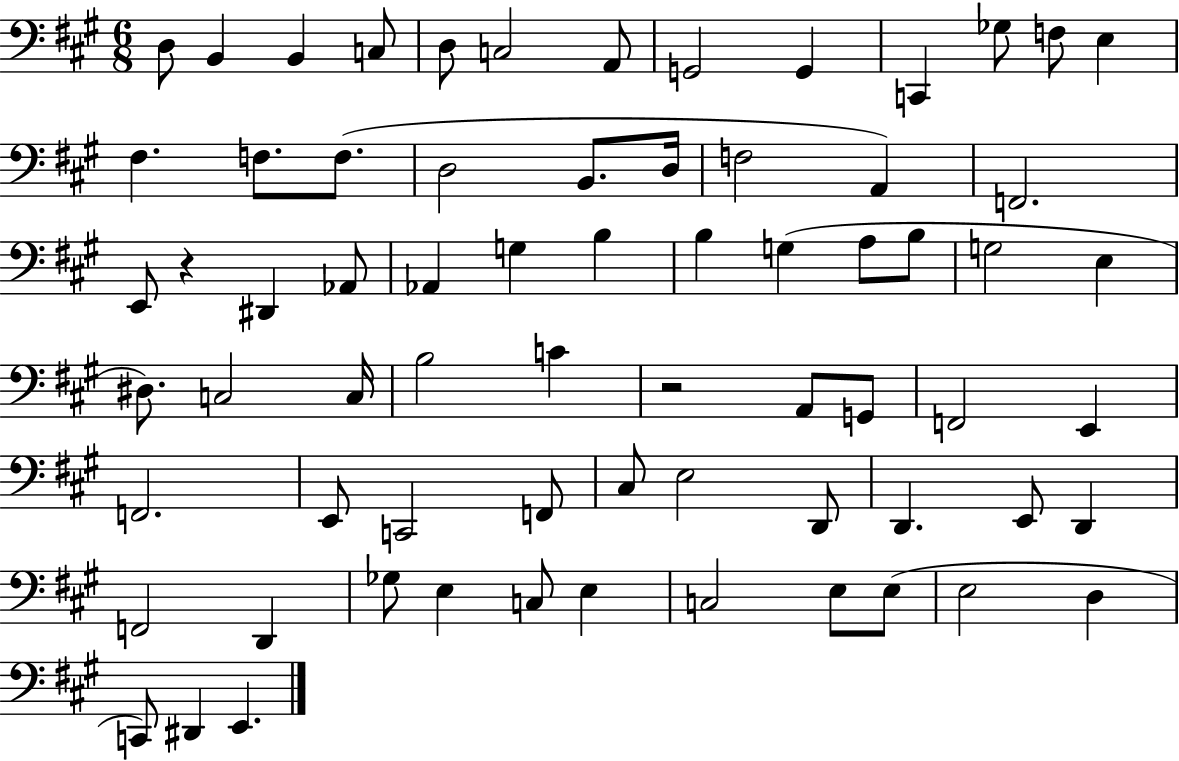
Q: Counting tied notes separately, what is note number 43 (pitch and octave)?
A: E2